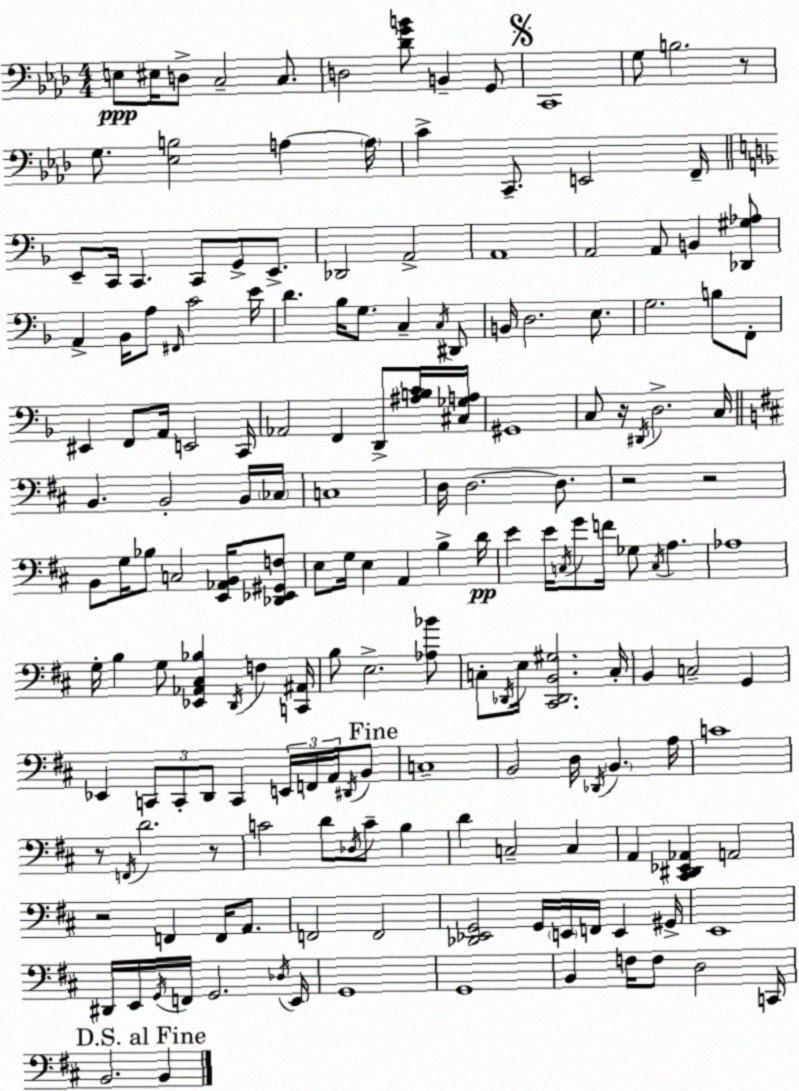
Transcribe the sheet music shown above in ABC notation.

X:1
T:
M:4/4
L:1/8
K:Ab clef=bass
!ppp!=E, ^E,/2 !accent!=D, !tenuto!C,4 C,3/2 | =D,4 [_DG=B] !tenuto!=B,,2 G,, !segno!| C,,8 | G, =B,6 z |
G,3/2 [E,=B,]4 =A,2- =A,/2 | !accent!C2 !tenuto!C,,3/2 =E,,4 !tenuto!F,,/2 ||
K:F clef=bass
!tenuto!E,, C,,/2 C,,3 C,, !accent!G,, !accent!E,,3/2 | _D,,4 !accent!A,,4 | A,,8 | A,,4 A,, =B,,2 [_D,,^G,_A,] |
!accent!A,,2 B,,/2 A, {^F,,/2} C4 E/2 | D3 B,/2 G,3/2 !tenuto!C,2 {/C,/2} ^D,, | =B,,/2 D,6 E,3/2 | G,6 =B, .F,, |
^E,,2 F,, A,,/2 =E,,4 C,,/2 | _A,,4 F,,2 !accent!D,, [^A,=B,C]/2 [^C,_G,=A,]/2 | ^G,,8 | C, z/2 {/^D,,/2} !accent!=D,6 C,/2 ||
K:D clef=bass
B,,3 .B,,4 B,,/2 _C,/2 | =C,8 | D,/2 D,6- D,3/2 | z4 z4 |
B,, G,/2 _B, =C,4 [E,,_A,,=B,,]/2 [_D,,_E,,^G,,=F,] | E, G,/2 E,2 A,,2 !accent!B,2 !pp!D/2 | E2 E/2 {/=C,/2} G =F/2 _G, {/=C,/2} A,3 | _A,8 |
.G,/2 B,2 G, [_E,,_A,,C,_B,]2 {/D,,/2} =F,2 [=C,,^A,,]/2 | B, !accent!E,6 [_A,_B] | .=C, {/_D,,/2} E,/2 [^C,,_D,,B,,^G,]6 .=C,/2 | B,,2 !tenuto!=C,4 G,,2 |
_E,,2 (3=C,, .=C,, D,, =C,,2 (3=E,,/2 =F,,/2 A,,/2 {/^D,,/2} B,, "^Fine"| !tenuto!=C,8 | B,,4 D,/2 {/_D,,/2} B,,3 A,/2 | =C8 |
z {/=F,,/2} D6 z | =C4 D {/_D,/2} !tenuto!=C B,2 | D2 !tenuto!=C,4 =C,2 | A,,2 [C,,^D,,_E,,_A,,]2 =A,,4 |
z4 =F,,2 =F,,/2 A,,3/2 | =F,,4 =F,,4 | [_D,,_E,,G,,]4 G,,/2 =E,,/2 =F,,/2 =E,,2 !accent!^G,,/2 | E,,8 |
^D,,/2 E,,/2 {/G,,/2} =F,,/2 G,,6 {/_D,/2} E,,/2 | G,,8 | G,,8 | B,,2 =F,/2 =F, D,4 =C,,/2 |
B,,6 B,,2 "^D.S. al Fine"|]